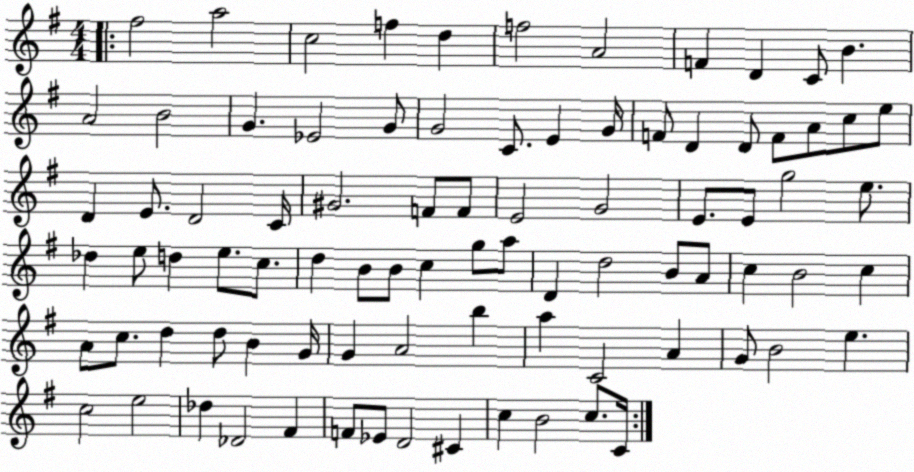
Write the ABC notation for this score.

X:1
T:
M:4/4
L:1/8
K:G
|: f4 a4 | c4 =f2 d2 | =f4 A4 | =F2 D2 C B3 |
A4 B4 | G3 _E4 G | G4 C3/2 E2 G/2 | =F D2 D =F A c e |
D2 E3/2 D4 C/2 | ^G6 =F =F | E4 G4 | E3/2 E g4 e3/2 |
_d2 e =d2 e3/2 c3/2 | d2 B B c2 g a | D2 d4 B A | c2 B4 c2 |
A c3/2 d2 d B2 G/2 | G2 A4 b2 | a2 C4 A2 | G B4 e3 |
c4 e4 | _d2 _D4 F2 | =F _E D4 ^C2 | c2 B4 c3/2 C/2 :|